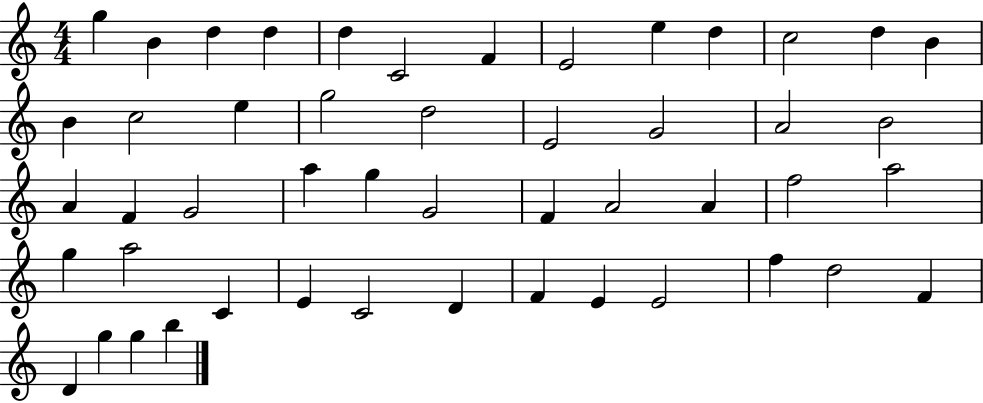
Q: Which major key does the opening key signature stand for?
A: C major